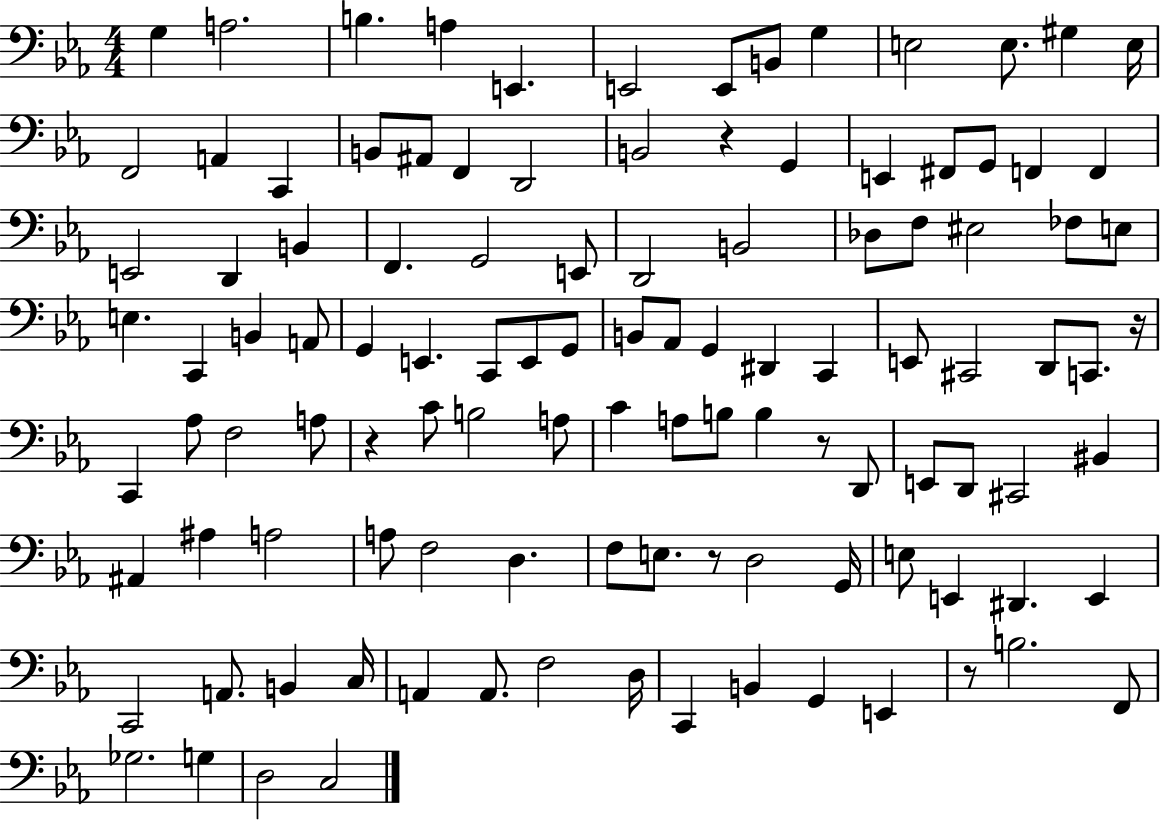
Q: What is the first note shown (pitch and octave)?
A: G3